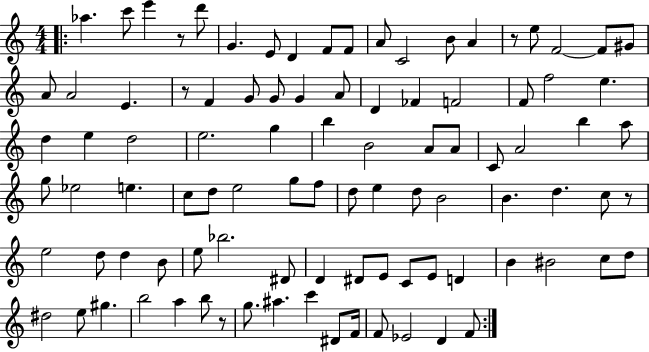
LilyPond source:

{
  \clef treble
  \numericTimeSignature
  \time 4/4
  \key c \major
  \repeat volta 2 { \bar ".|:" aes''4. c'''8 e'''4 r8 d'''8 | g'4. e'8 d'4 f'8 f'8 | a'8 c'2 b'8 a'4 | r8 e''8 f'2~ f'8 gis'8 | \break a'8 a'2 e'4. | r8 f'4 g'8 g'8 g'4 a'8 | d'4 fes'4 f'2 | f'8 f''2 e''4. | \break d''4 e''4 d''2 | e''2. g''4 | b''4 b'2 a'8 a'8 | c'8 a'2 b''4 a''8 | \break g''8 ees''2 e''4. | c''8 d''8 e''2 g''8 f''8 | d''8 e''4 d''8 b'2 | b'4. d''4. c''8 r8 | \break e''2 d''8 d''4 b'8 | e''8 bes''2. dis'8 | d'4 dis'8 e'8 c'8 e'8 d'4 | b'4 bis'2 c''8 d''8 | \break dis''2 e''8 gis''4. | b''2 a''4 b''8 r8 | g''8. ais''4. c'''4 dis'8 f'16 | f'8 ees'2 d'4 f'8 | \break }
}